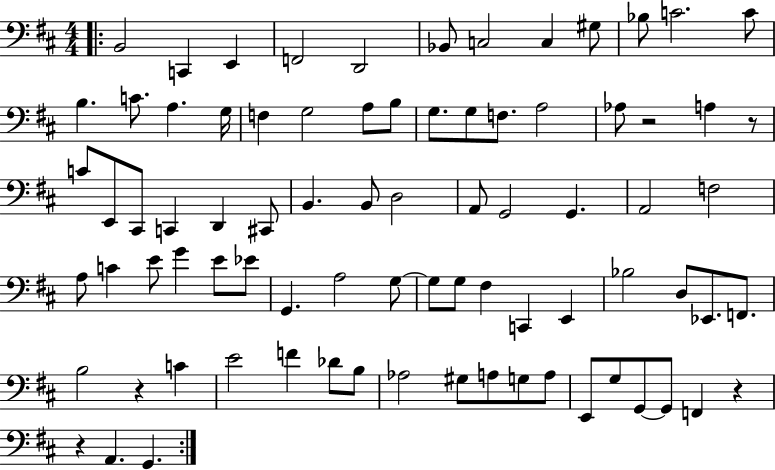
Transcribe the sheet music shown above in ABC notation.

X:1
T:
M:4/4
L:1/8
K:D clef=bass
|: B,,4 =C,,2 E,,2 | =F,,4 D,,4 | _B,, =C,4 =C,2 ^G, | _B, =C6 =C |
B,3 =C3/2 A,3 G,/2 | =F,2 G,4 A, B, | G,3/2 G, =F,3/2 A,4 | _A, z4 =A,2 z |
=C E,, ^C,, =C,,2 D,,2 ^C,, | B,,3 B,, D,4 | A,, G,,4 G,,3 | A,,4 =F,4 |
A, =C2 E G2 E _E | G,,3 A,4 G,- | G, G, F,2 =C,,2 E,,2 | _B,4 D, _E,,3/2 =F,,3/2 |
B,4 z2 =C2 | E4 =F2 _D B, | _A,4 ^G, =A, =G, =A, | E,, G, G,,- G,, =F,,2 z2 |
z2 A,,3 G,,3 :|